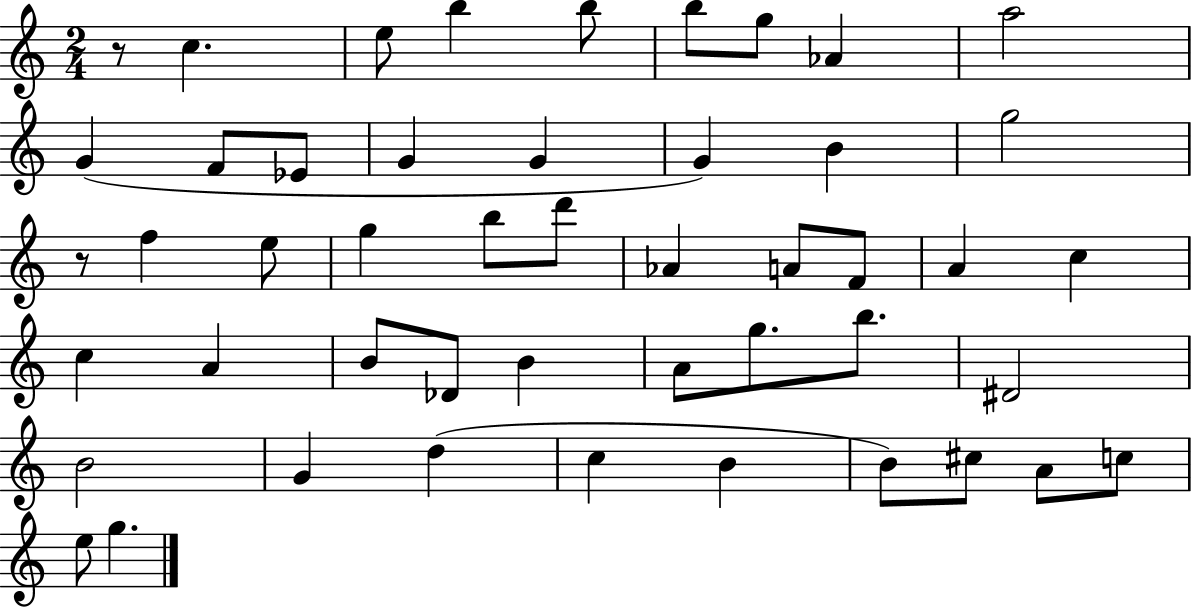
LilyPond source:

{
  \clef treble
  \numericTimeSignature
  \time 2/4
  \key c \major
  r8 c''4. | e''8 b''4 b''8 | b''8 g''8 aes'4 | a''2 | \break g'4( f'8 ees'8 | g'4 g'4 | g'4) b'4 | g''2 | \break r8 f''4 e''8 | g''4 b''8 d'''8 | aes'4 a'8 f'8 | a'4 c''4 | \break c''4 a'4 | b'8 des'8 b'4 | a'8 g''8. b''8. | dis'2 | \break b'2 | g'4 d''4( | c''4 b'4 | b'8) cis''8 a'8 c''8 | \break e''8 g''4. | \bar "|."
}